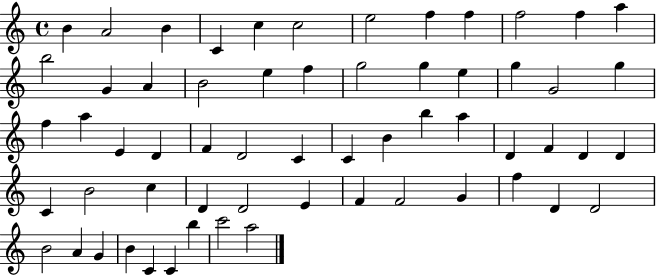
{
  \clef treble
  \time 4/4
  \defaultTimeSignature
  \key c \major
  b'4 a'2 b'4 | c'4 c''4 c''2 | e''2 f''4 f''4 | f''2 f''4 a''4 | \break b''2 g'4 a'4 | b'2 e''4 f''4 | g''2 g''4 e''4 | g''4 g'2 g''4 | \break f''4 a''4 e'4 d'4 | f'4 d'2 c'4 | c'4 b'4 b''4 a''4 | d'4 f'4 d'4 d'4 | \break c'4 b'2 c''4 | d'4 d'2 e'4 | f'4 f'2 g'4 | f''4 d'4 d'2 | \break b'2 a'4 g'4 | b'4 c'4 c'4 b''4 | c'''2 a''2 | \bar "|."
}